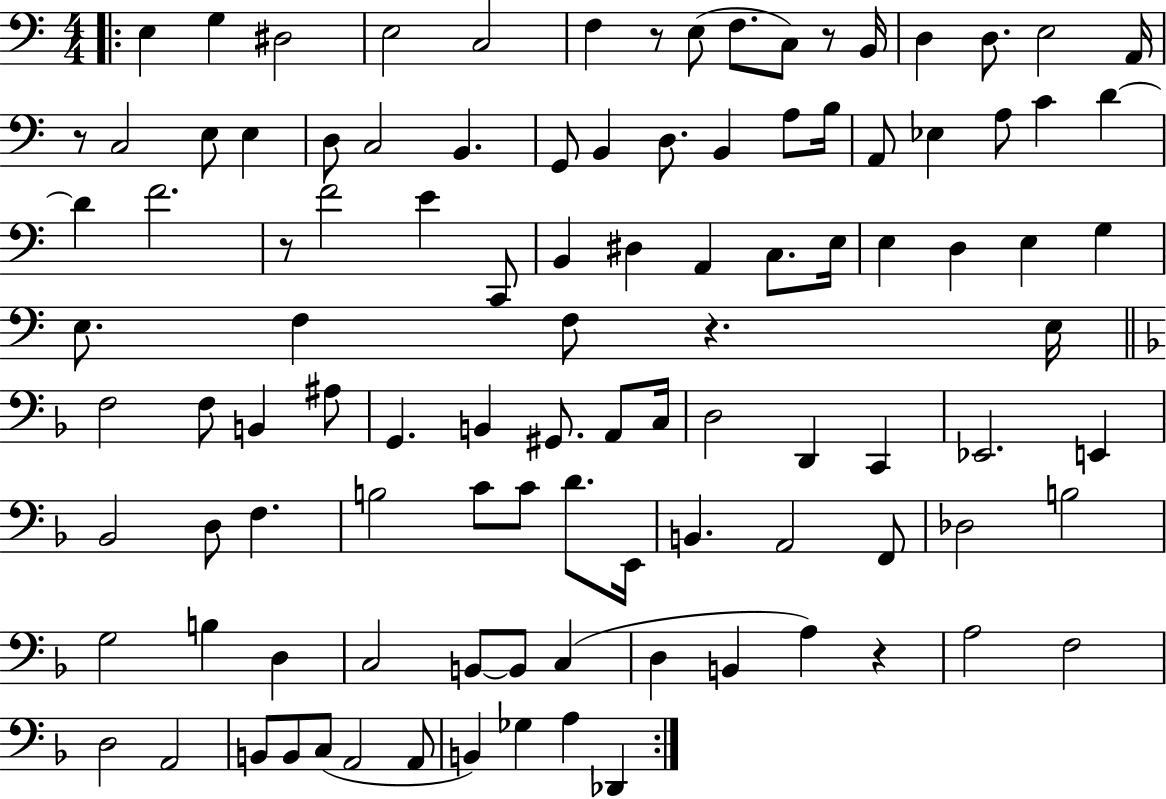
{
  \clef bass
  \numericTimeSignature
  \time 4/4
  \key c \major
  \repeat volta 2 { \bar ".|:" e4 g4 dis2 | e2 c2 | f4 r8 e8( f8. c8) r8 b,16 | d4 d8. e2 a,16 | \break r8 c2 e8 e4 | d8 c2 b,4. | g,8 b,4 d8. b,4 a8 b16 | a,8 ees4 a8 c'4 d'4~ | \break d'4 f'2. | r8 f'2 e'4 c,8 | b,4 dis4 a,4 c8. e16 | e4 d4 e4 g4 | \break e8. f4 f8 r4. e16 | \bar "||" \break \key f \major f2 f8 b,4 ais8 | g,4. b,4 gis,8. a,8 c16 | d2 d,4 c,4 | ees,2. e,4 | \break bes,2 d8 f4. | b2 c'8 c'8 d'8. e,16 | b,4. a,2 f,8 | des2 b2 | \break g2 b4 d4 | c2 b,8~ b,8 c4( | d4 b,4 a4) r4 | a2 f2 | \break d2 a,2 | b,8 b,8 c8( a,2 a,8 | b,4) ges4 a4 des,4 | }
}